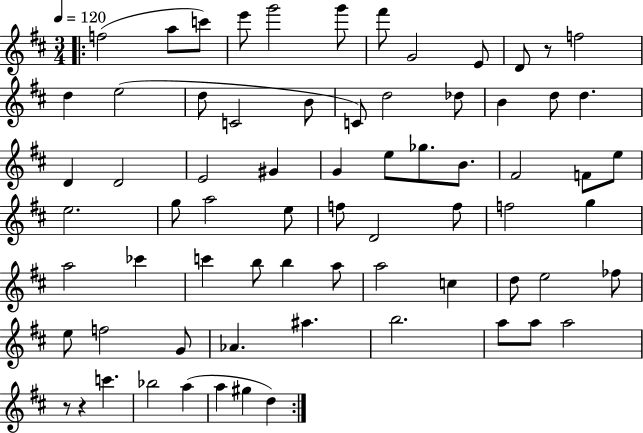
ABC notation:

X:1
T:
M:3/4
L:1/8
Q:1/4=120
K:D
|: (=f4 a =c') | e' g'4 g' | f' G4 E | D z =f4 |
d2 (e4 | d =C4 B | =C) d4 _d | B2 d d3 |
D2 D4 | E4 ^G2 | G2 e _g3/2 B3/2 | F4 =F e |
e6 | g a4 e | =f D4 =f | =f4 g2 |
a4 _c'2 | =c'2 b b2 a | a4 =c2 | d e4 _f |
e =f4 G | _A3 ^a3 | b6 | a a a4 |
z z2 =c'3 | _b4 (a2 | a2 ^g2 d2) :|